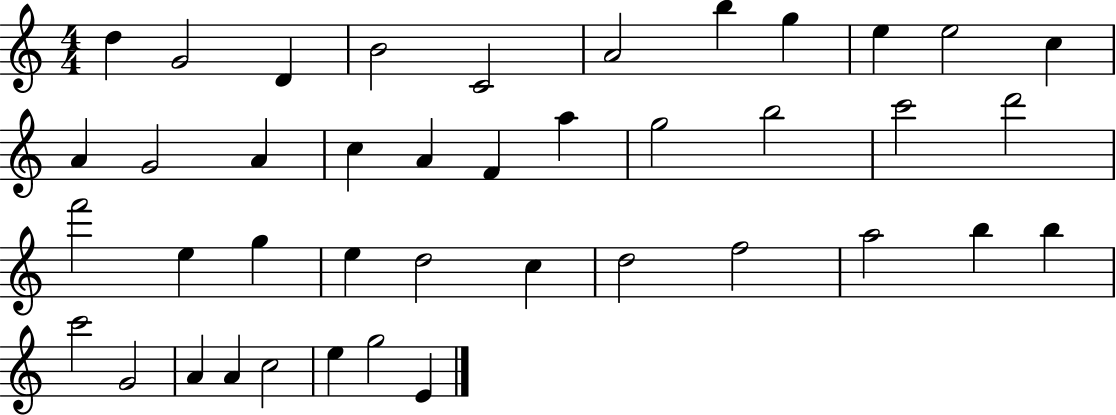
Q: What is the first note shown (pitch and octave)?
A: D5